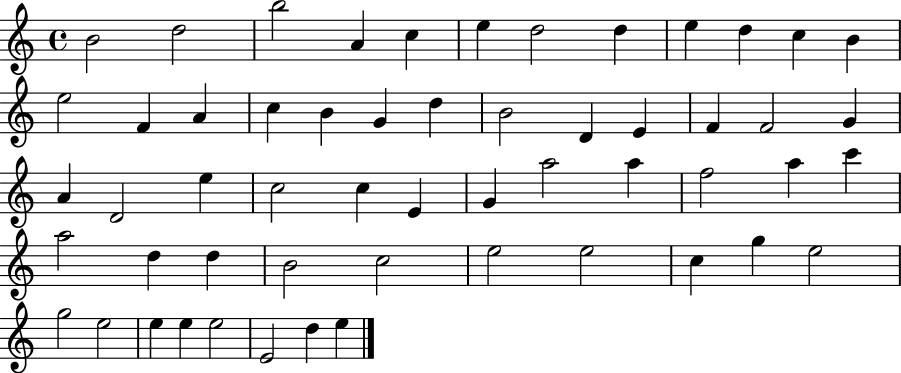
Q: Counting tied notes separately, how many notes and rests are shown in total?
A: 55